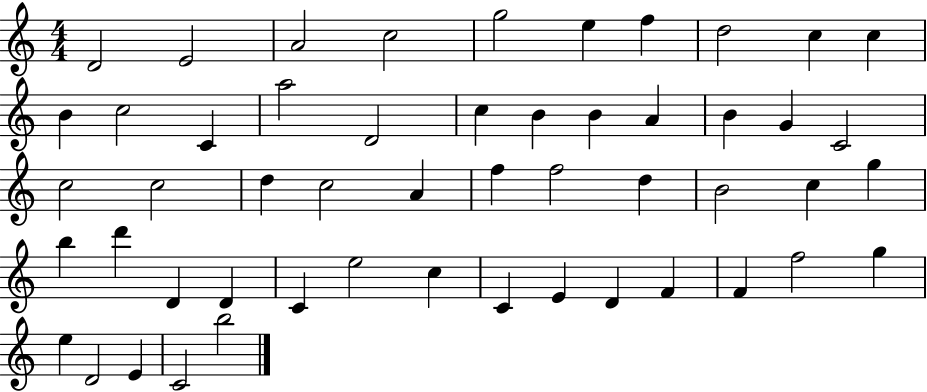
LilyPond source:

{
  \clef treble
  \numericTimeSignature
  \time 4/4
  \key c \major
  d'2 e'2 | a'2 c''2 | g''2 e''4 f''4 | d''2 c''4 c''4 | \break b'4 c''2 c'4 | a''2 d'2 | c''4 b'4 b'4 a'4 | b'4 g'4 c'2 | \break c''2 c''2 | d''4 c''2 a'4 | f''4 f''2 d''4 | b'2 c''4 g''4 | \break b''4 d'''4 d'4 d'4 | c'4 e''2 c''4 | c'4 e'4 d'4 f'4 | f'4 f''2 g''4 | \break e''4 d'2 e'4 | c'2 b''2 | \bar "|."
}